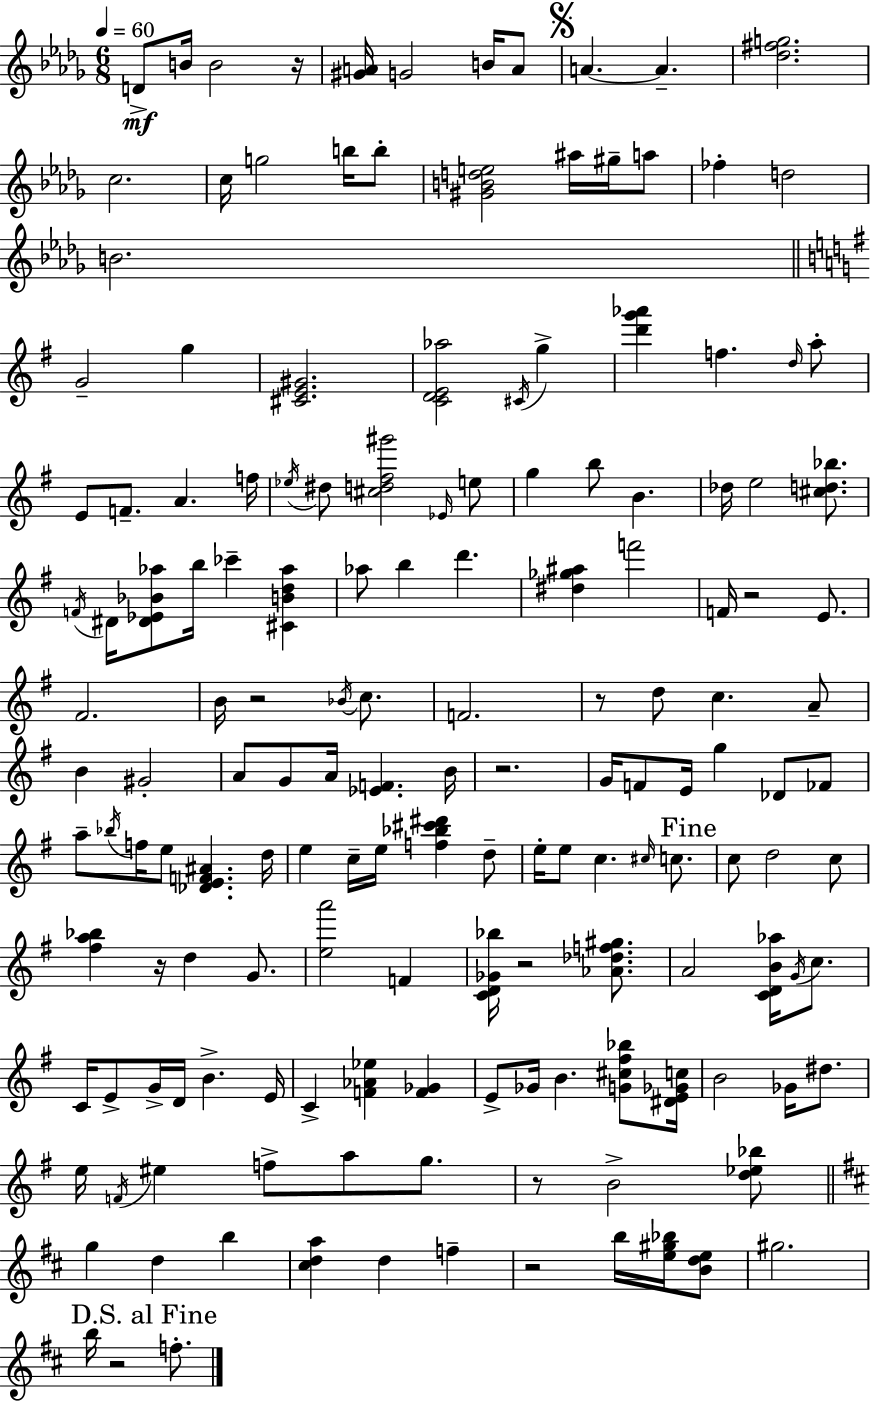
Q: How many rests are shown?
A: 10